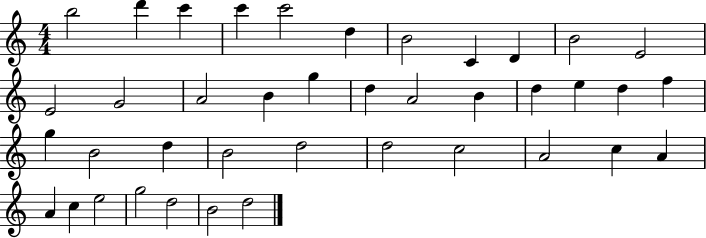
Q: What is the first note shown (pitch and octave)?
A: B5